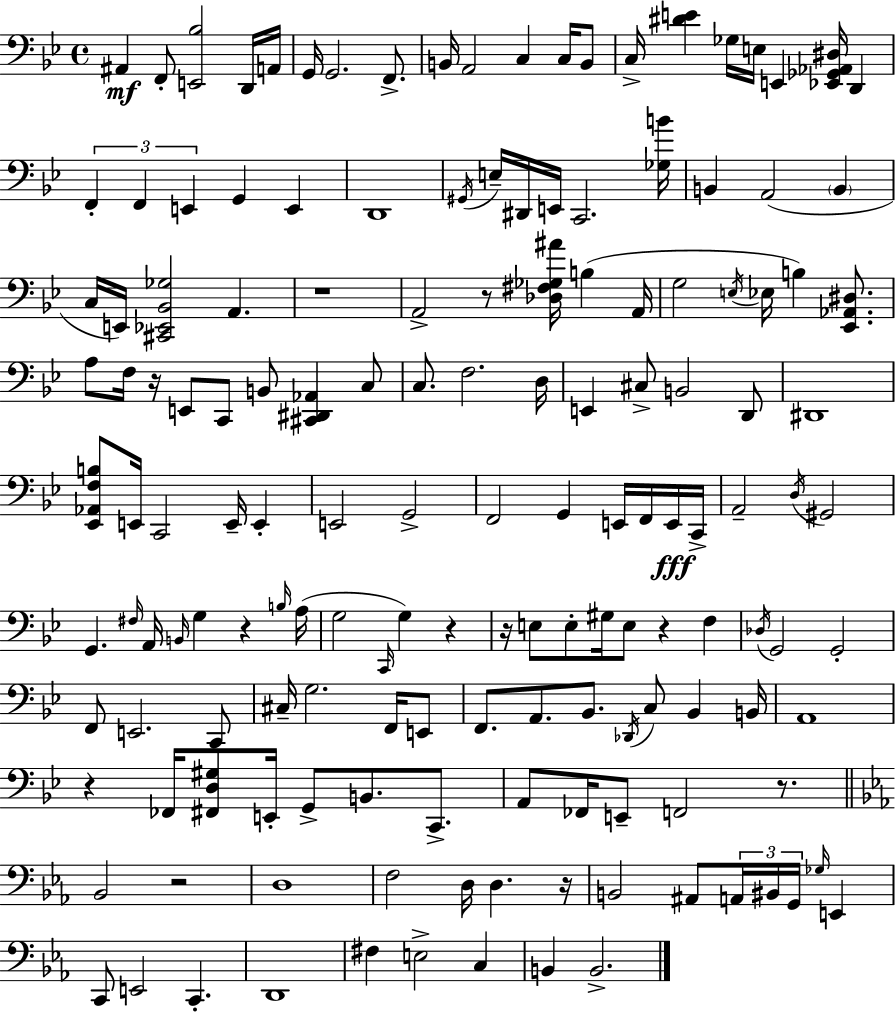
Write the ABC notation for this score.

X:1
T:
M:C
L:1/8
K:Bb clef=bass
!mf!^A,,2 .F,, [=E,,B,]4 D,,/2 =A,,/2 | G,,/2 G,,6 !accent!F,,3/2 | =B,,/2 A,,4 C,2 C,/2 =B,, | !accent!C,/2 [^D=E]2 _G,/2 =E,/2 =E,,2 [_E,,_G,,_A,,^D,]/2 =D,,2 |
(3.F,,2 F,,2 =E,,2 G,,2 =E,,2 | D,,8 | {/^G,,/2} !tenuto!=E,/2 ^D,,/2 =E,,/2 C,,6 [_G,=B]/2 | =B,,2 (A,,4 =B,,2 |
C,/2 =E,,/2) [^C,,_E,,B,,_G,]4 A,,3 | z8 | !accent!A,,4 z [_D,^F,_G,^A]/2 (=B,2 =A,,/2 | G,4 {/=E,/2} _E,/2 =B,2) [_E,,_A,,^D,]3/2 |
A, F,/2 z/2 =E,, C,, =B,, [^C,,^D,,_A,,]2 =C, | C,3/2 F,6 D,/2 | =E,,2 !accent!^C, =B,,4 D,, | ^D,,8 |
[E,,_A,,F,=B,] =E,,/2 C,,4 !tenuto!=E,,/2 .=E,,2 | =E,,4 !accent!G,,4 | F,,4 G,,2 =E,,/2 F,,/2 !fff!=E,,/2 !accent!C,,/2 | !tenuto!A,,4 {/D,/2} ^G,,4 |
G,,3 {^F,/2} A,,/2 {=B,,/2} G,2 z2 {=B,/2} (A,/2 | G,4 {C,,/2} G,2) z2 | z/2 =E, .=E, ^G,/2 =E, z2 F,2 | {/_D,/2} G,,4 .G,,4 |
F,, =E,,6 C,, | !tenuto!^C,/2 G,6 F,,/2 =E,, | F,,3/2 A,,3/2 B,,3/2 {/_D,,/2} C, B,,2 =B,,/2 | A,,8 |
z2 _F,,/2 [^F,,D,^G,] .=E,,/2 !accent!=G,, =B,,3/2 !accent!C,,3/2 | A,, _F,,/2 !tenuto!=E,, =F,,4 z3/2 ||
K:Cm clef=bass
B,,4 z4 | D,8 | F,4 D,/2 D,3 z/2 | =B,,4 ^A,, (3=A,,/2 ^B,,/2 G,,/2 {_G,/2} =E,,2 |
C,, =E,,4 .C,,3 | D,,8 | ^F,2 !accent!=E,4 C,2 | =B,,2 !accent!=B,,6 |]